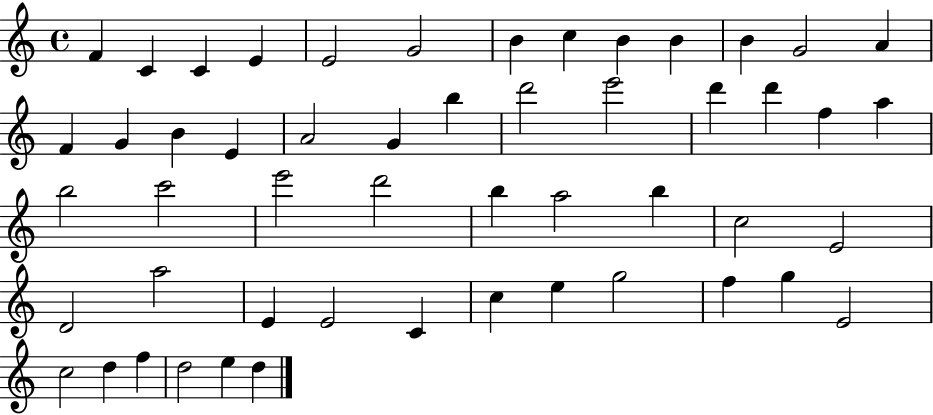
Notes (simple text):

F4/q C4/q C4/q E4/q E4/h G4/h B4/q C5/q B4/q B4/q B4/q G4/h A4/q F4/q G4/q B4/q E4/q A4/h G4/q B5/q D6/h E6/h D6/q D6/q F5/q A5/q B5/h C6/h E6/h D6/h B5/q A5/h B5/q C5/h E4/h D4/h A5/h E4/q E4/h C4/q C5/q E5/q G5/h F5/q G5/q E4/h C5/h D5/q F5/q D5/h E5/q D5/q